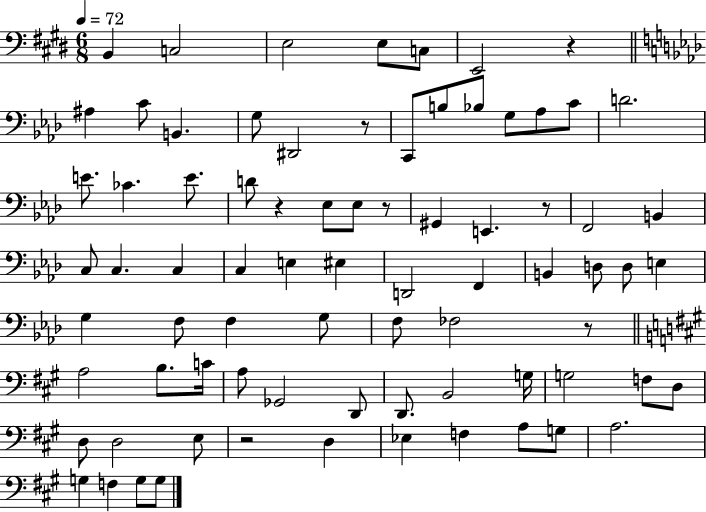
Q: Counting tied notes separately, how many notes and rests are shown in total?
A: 78